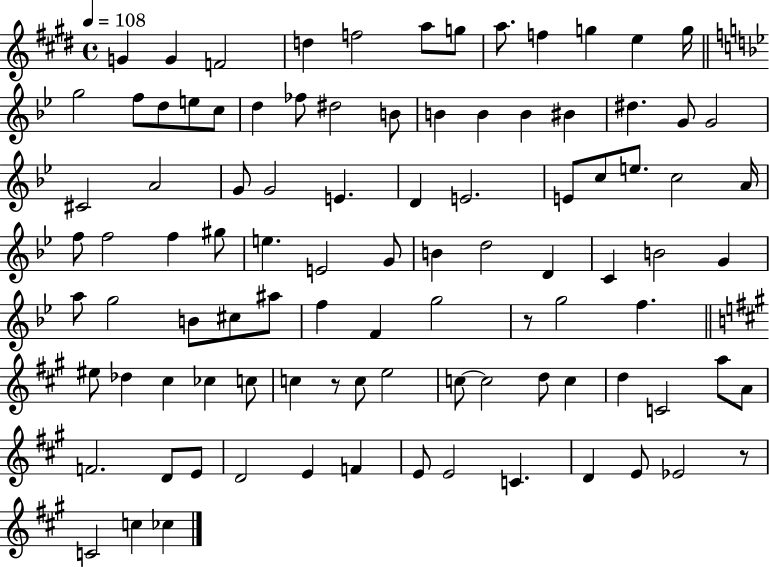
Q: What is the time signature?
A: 4/4